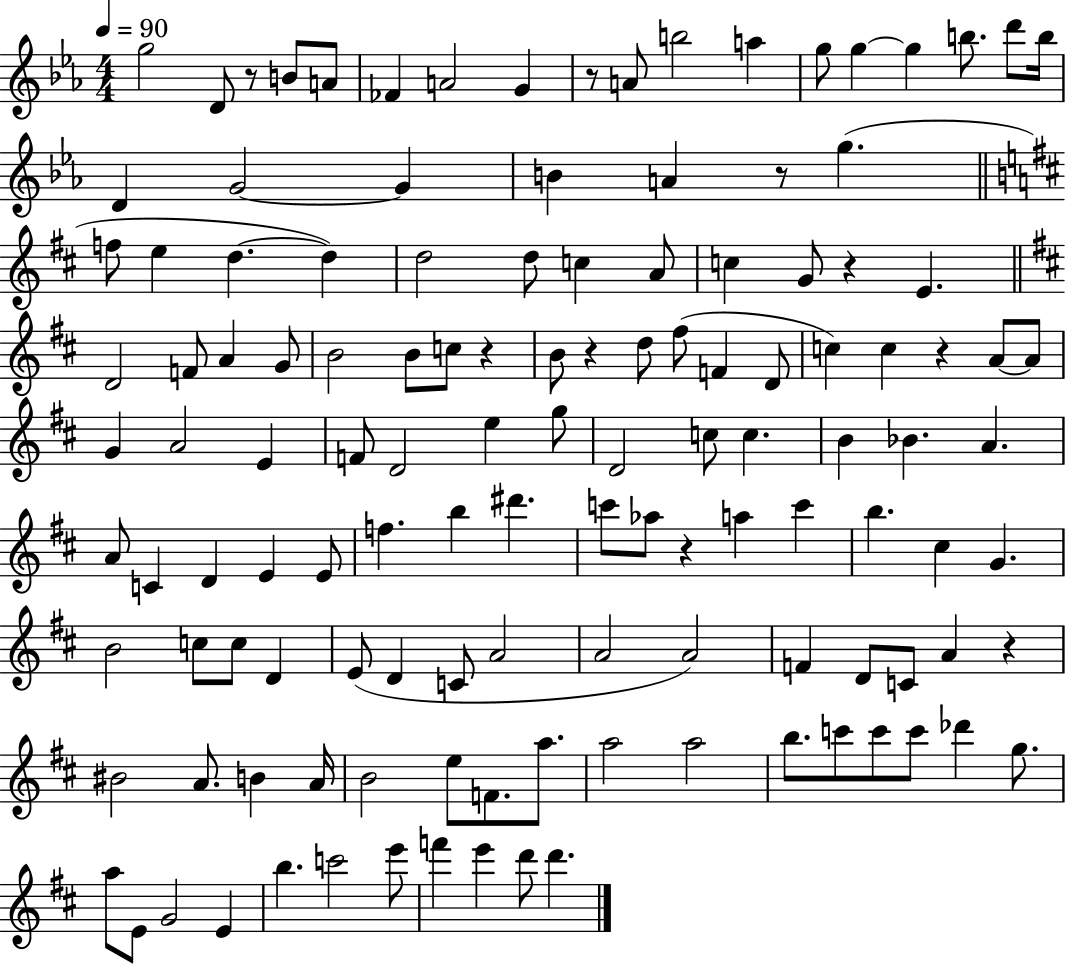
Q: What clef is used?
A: treble